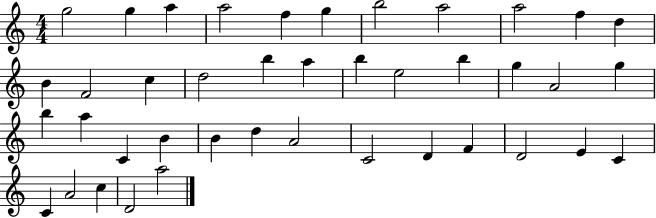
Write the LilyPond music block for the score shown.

{
  \clef treble
  \numericTimeSignature
  \time 4/4
  \key c \major
  g''2 g''4 a''4 | a''2 f''4 g''4 | b''2 a''2 | a''2 f''4 d''4 | \break b'4 f'2 c''4 | d''2 b''4 a''4 | b''4 e''2 b''4 | g''4 a'2 g''4 | \break b''4 a''4 c'4 b'4 | b'4 d''4 a'2 | c'2 d'4 f'4 | d'2 e'4 c'4 | \break c'4 a'2 c''4 | d'2 a''2 | \bar "|."
}